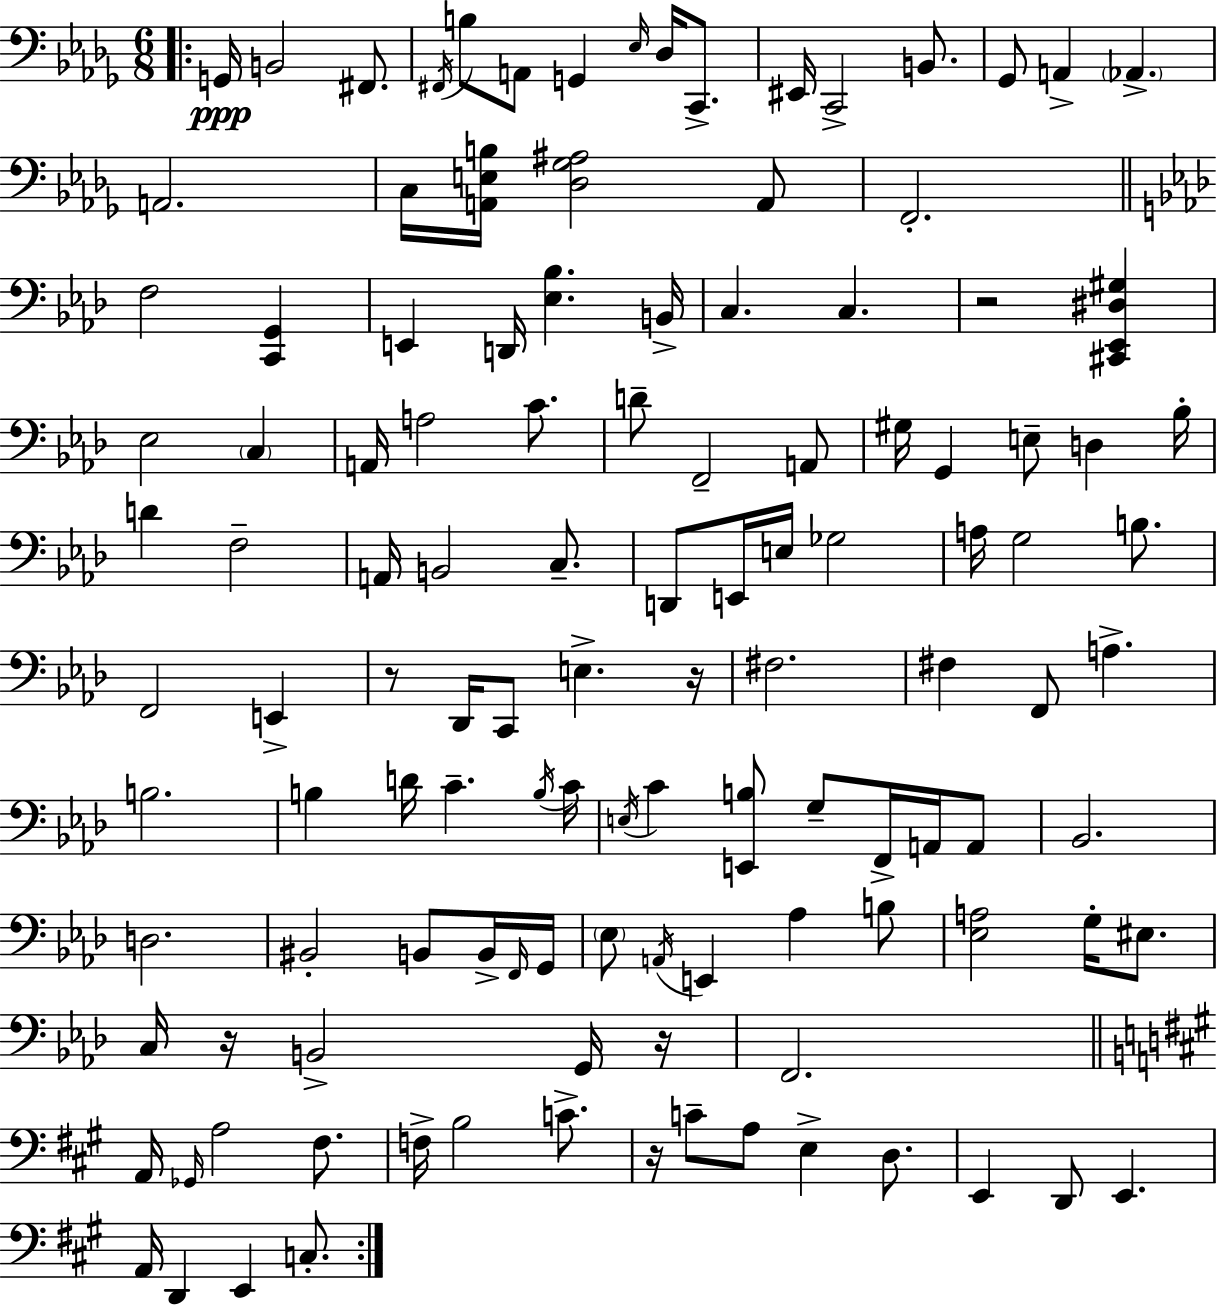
G2/s B2/h F#2/e. {F#2/s} B3/e A2/e G2/q {Eb3/s} Db3/s C2/e. E#2/s C2/h B2/e. Gb2/e A2/q Ab2/q. A2/h. C3/s [A2,E3,B3]/s [Db3,Gb3,A#3]/h A2/e F2/h. F3/h [C2,G2]/q E2/q D2/s [Eb3,Bb3]/q. B2/s C3/q. C3/q. R/h [C#2,Eb2,D#3,G#3]/q Eb3/h C3/q A2/s A3/h C4/e. D4/e F2/h A2/e G#3/s G2/q E3/e D3/q Bb3/s D4/q F3/h A2/s B2/h C3/e. D2/e E2/s E3/s Gb3/h A3/s G3/h B3/e. F2/h E2/q R/e Db2/s C2/e E3/q. R/s F#3/h. F#3/q F2/e A3/q. B3/h. B3/q D4/s C4/q. {B3/s} C4/s {E3/s} C4/q [E2,B3]/e G3/e F2/s A2/s A2/e Bb2/h. D3/h. B#2/h B2/e B2/s {F2/s} G2/s Eb3/e {A2/s} E2/q Ab3/q B3/e [Eb3,A3]/h G3/s E#3/e. C3/s R/s B2/h G2/s R/s F2/h. A2/s {Gb2/s} A3/h F#3/e. F3/s B3/h C4/e. R/s C4/e A3/e E3/q D3/e. E2/q D2/e E2/q. A2/s D2/q E2/q C3/e.